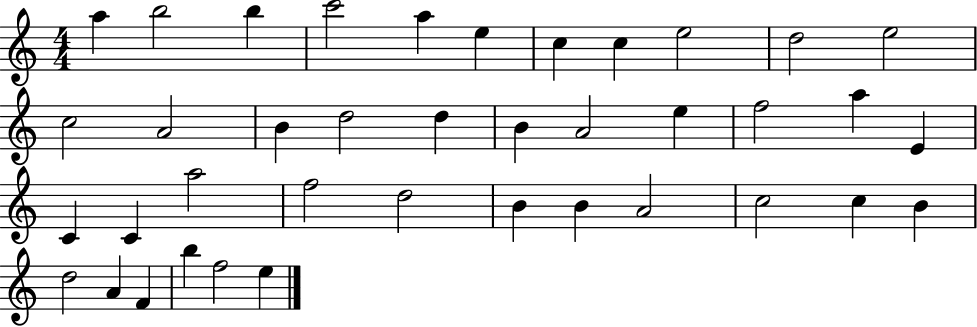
{
  \clef treble
  \numericTimeSignature
  \time 4/4
  \key c \major
  a''4 b''2 b''4 | c'''2 a''4 e''4 | c''4 c''4 e''2 | d''2 e''2 | \break c''2 a'2 | b'4 d''2 d''4 | b'4 a'2 e''4 | f''2 a''4 e'4 | \break c'4 c'4 a''2 | f''2 d''2 | b'4 b'4 a'2 | c''2 c''4 b'4 | \break d''2 a'4 f'4 | b''4 f''2 e''4 | \bar "|."
}